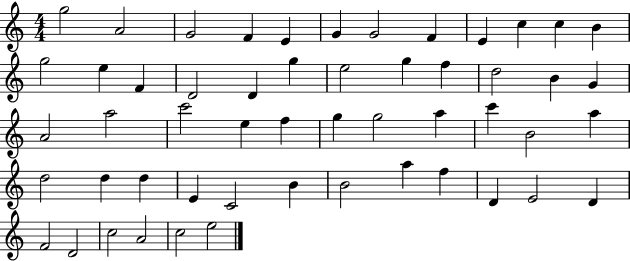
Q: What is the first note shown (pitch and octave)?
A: G5